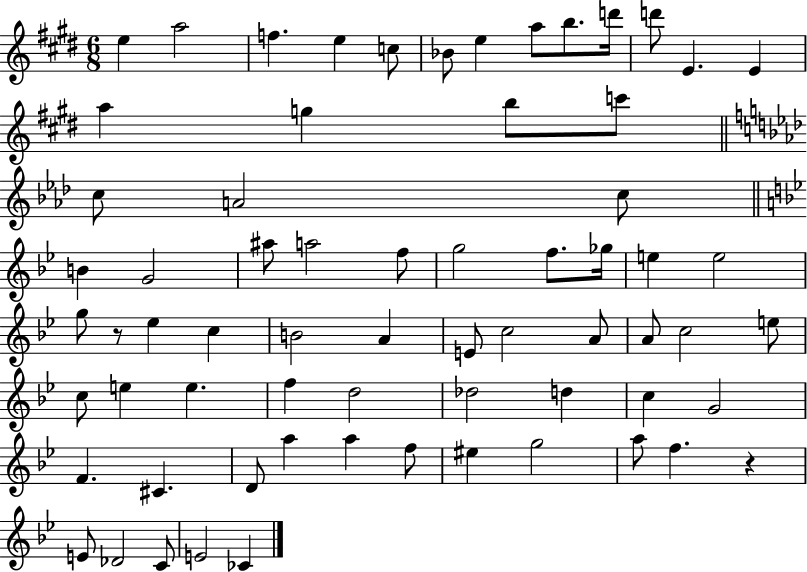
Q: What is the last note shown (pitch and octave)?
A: Cb4